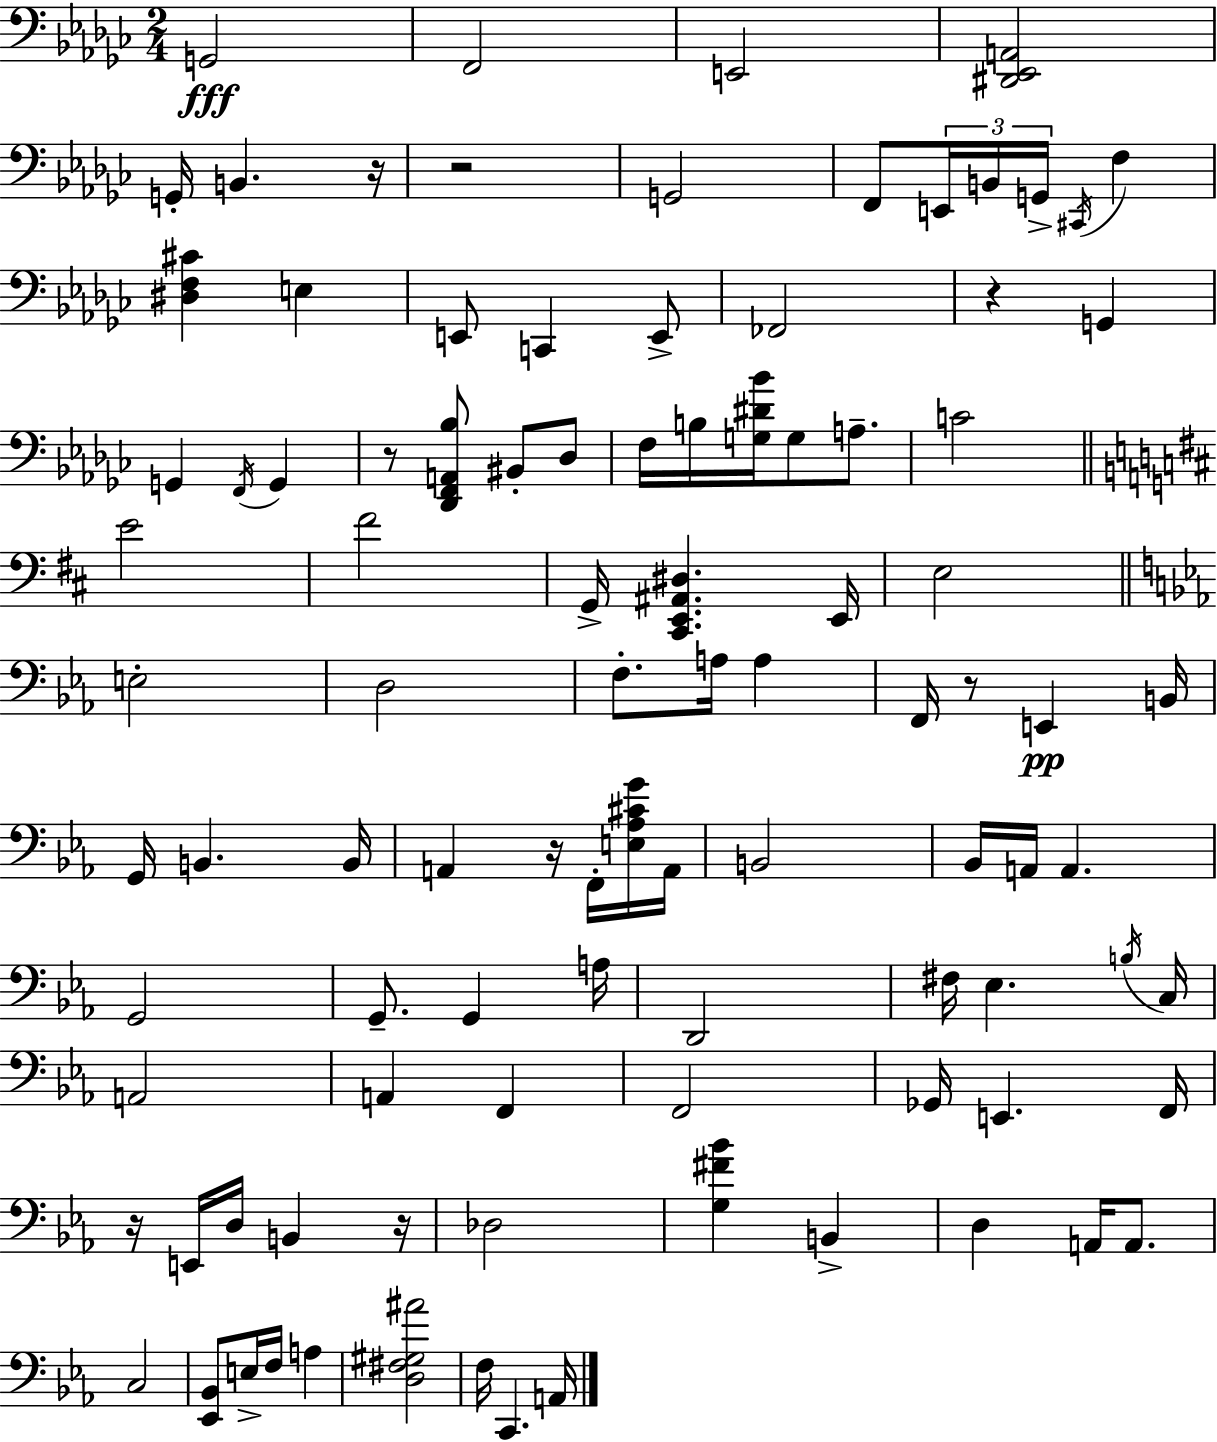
X:1
T:
M:2/4
L:1/8
K:Ebm clef=bass
!fff!=G,,4 | F,,4 | =E,,4 | [^D,,E,,=A,,]4 |
.=G,,/2 =B,,3 z/2 | z4 | =G,,4 | F,, (3=E,,/2 =B,,/2 !accent!=G,,/2 {/^C,,/2} F,2 |
[^D,F,^C]2 =E,2 | =E,, =C,,2 !accent!=E,, | _F,,4 | z2 =G,,2 |
=G,,2 {/F,,/2} =G,,2 | z [D,,F,,=A,,B,] .^B,, D, | F,/2 =B,/2 [=G,^D_B]/2 =G, !tenuto!=A,3/2 | =C4 ||
K:D clef=bass
E4 | F4 | !accent!G,,/2 [C,,E,,^A,,^D,]3 E,,/2 | E,4 ||
K:Cm clef=bass
.=E,4 | D,4 | .F,3/2 =A,/2 =A,2 | F,,/2 z !pp!=E,,2 =B,,/2 |
G,,/2 =B,,3 =B,,/2 | =A,,2 z/2 .F,,/2 [=E,_A,^CG]/2 =A,,/2 | =B,,4 | B,,/2 =A,,/2 =A,,3 |
G,,4 | !tenuto!G,,3/2 G,,2 =A,/2 | D,,4 | ^F,/2 E,3 {/=B,/2} C,/2 |
=A,,4 | =A,,2 F,,2 | F,,4 | _G,,/2 =E,,3 F,,/2 |
z/2 =E,,/2 D,/2 =B,,2 z/2 | _D,4 | [G,^FB]2 !accent!=B,,2 | D,2 =A,,/2 =A,,3/2 |
C,4 | [E,,B,,] !accent!=E,/2 F,/2 =A,2 | [D,^F,^G,^A]4 | F,/2 C,,3 =A,,/2 |]